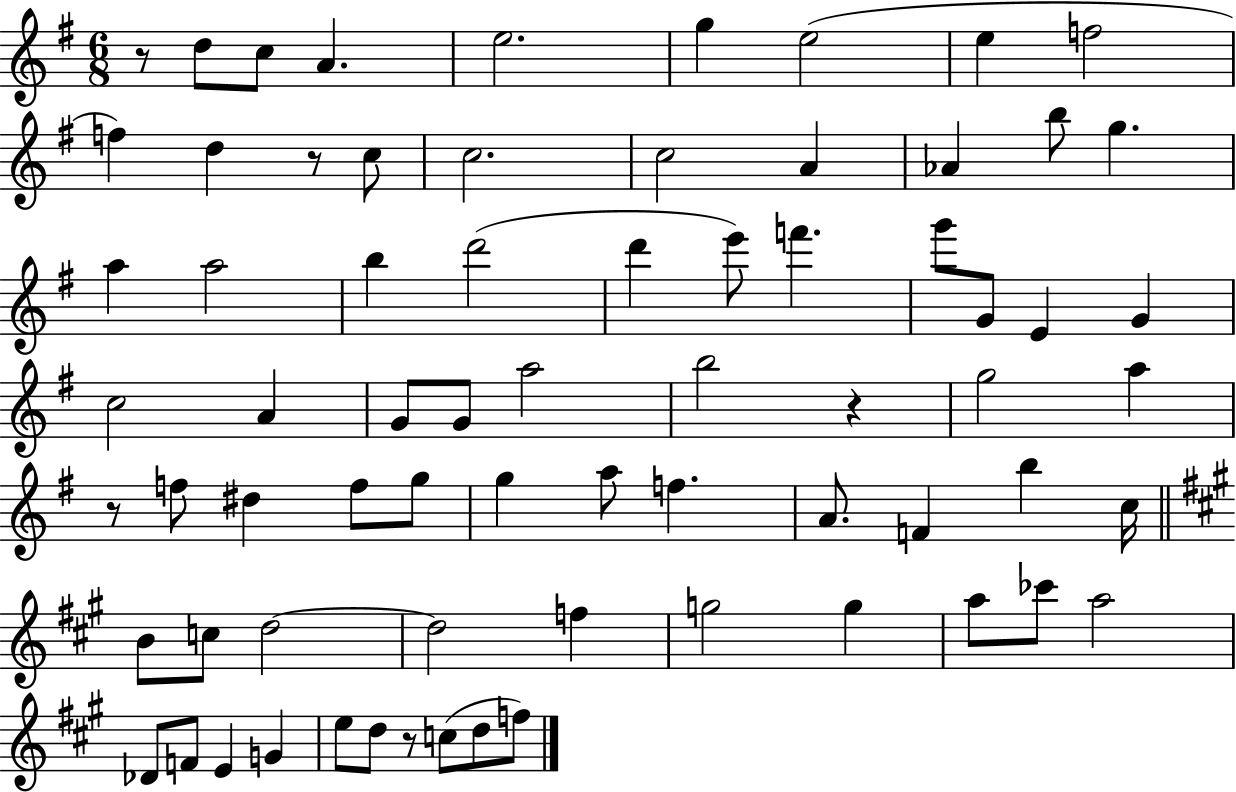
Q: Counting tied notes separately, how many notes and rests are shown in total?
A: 71